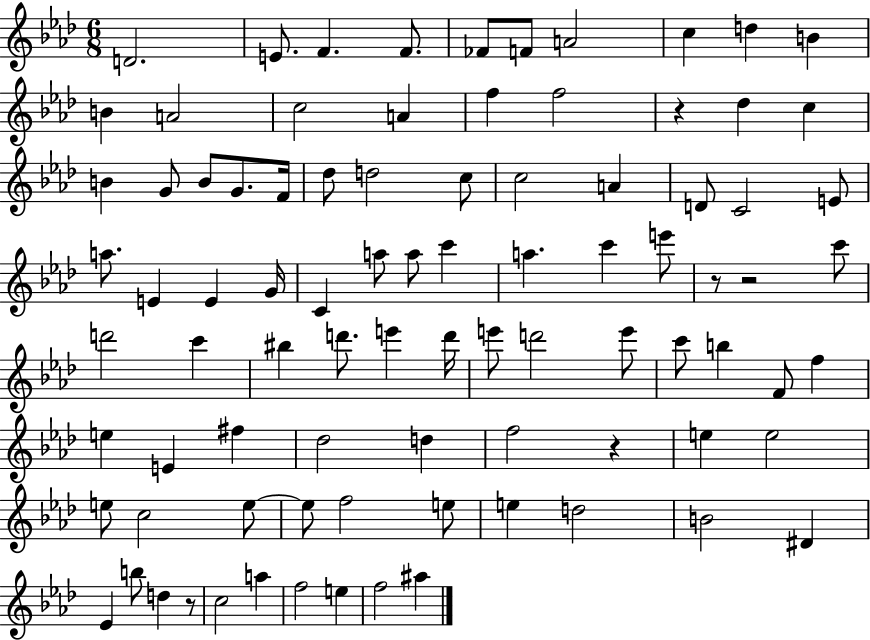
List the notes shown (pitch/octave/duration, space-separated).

D4/h. E4/e. F4/q. F4/e. Fb4/e F4/e A4/h C5/q D5/q B4/q B4/q A4/h C5/h A4/q F5/q F5/h R/q Db5/q C5/q B4/q G4/e B4/e G4/e. F4/s Db5/e D5/h C5/e C5/h A4/q D4/e C4/h E4/e A5/e. E4/q E4/q G4/s C4/q A5/e A5/e C6/q A5/q. C6/q E6/e R/e R/h C6/e D6/h C6/q B#5/q D6/e. E6/q D6/s E6/e D6/h E6/e C6/e B5/q F4/e F5/q E5/q E4/q F#5/q Db5/h D5/q F5/h R/q E5/q E5/h E5/e C5/h E5/e E5/e F5/h E5/e E5/q D5/h B4/h D#4/q Eb4/q B5/e D5/q R/e C5/h A5/q F5/h E5/q F5/h A#5/q